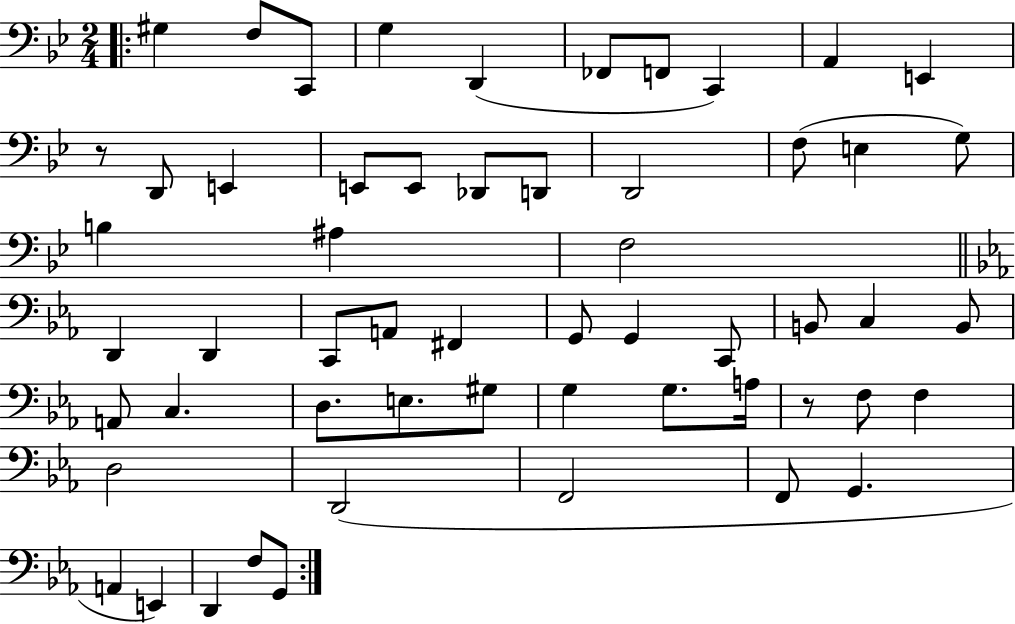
G#3/q F3/e C2/e G3/q D2/q Fb2/e F2/e C2/q A2/q E2/q R/e D2/e E2/q E2/e E2/e Db2/e D2/e D2/h F3/e E3/q G3/e B3/q A#3/q F3/h D2/q D2/q C2/e A2/e F#2/q G2/e G2/q C2/e B2/e C3/q B2/e A2/e C3/q. D3/e. E3/e. G#3/e G3/q G3/e. A3/s R/e F3/e F3/q D3/h D2/h F2/h F2/e G2/q. A2/q E2/q D2/q F3/e G2/e